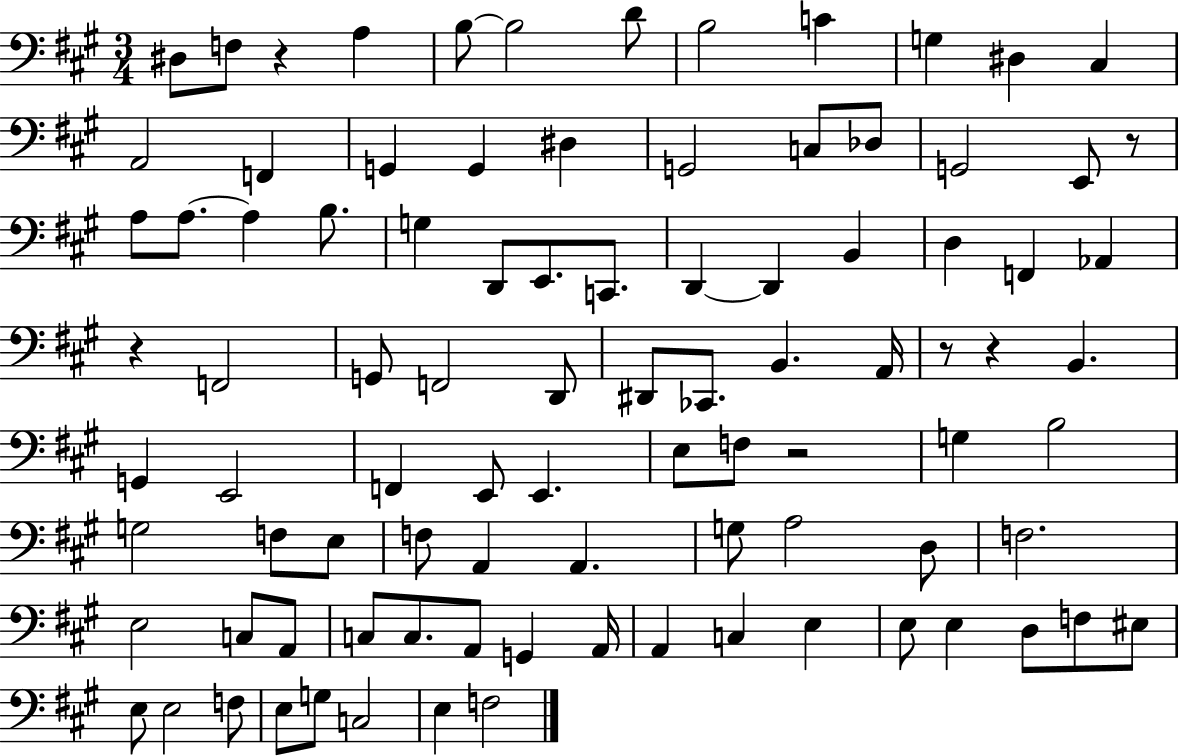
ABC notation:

X:1
T:
M:3/4
L:1/8
K:A clef=bass
^D, =F, z2 A,2 | B,- B,4 D | B,4 =C2 | =G,2 ^D,2 C,2 |
A,,4 =F,,2 | =G,,2 =G,,2 ^D,2 | =G,,4 =C, _D, | =G,,4 E,, z |
A, A,3/2- A,2 B,3/2 | =G,2 D,, E,,3/2 =C,,3/2 | D,,2- D,,2 B,,2 | D,2 =F,,2 _A,,2 |
z2 =F,,4 | =G,, =F,,4 D,, | ^D,, _C,,3/2 B,,3 A,,/2 | z z2 B,,3 |
=G,,2 E,,4 | =F,,2 E,, E,,3 | E, =F, z4 | =G,2 B,4 |
=G,4 =F, E, | =F, A,,2 A,,3 | =G, A,4 D, | =F,6 |
E,4 =C, A,, | =C, =C,3/2 A,, =G,,2 A,,/2 | A,,2 =C,2 E,2 | E, E,2 D, =F, ^E, |
E, E,4 =F, | E, =G, =C,4 | E,2 =F,4 |]